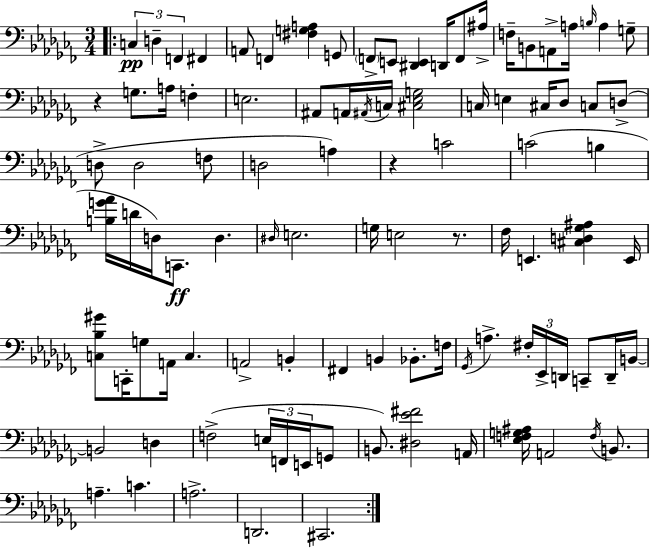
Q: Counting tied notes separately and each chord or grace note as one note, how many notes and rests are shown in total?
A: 98